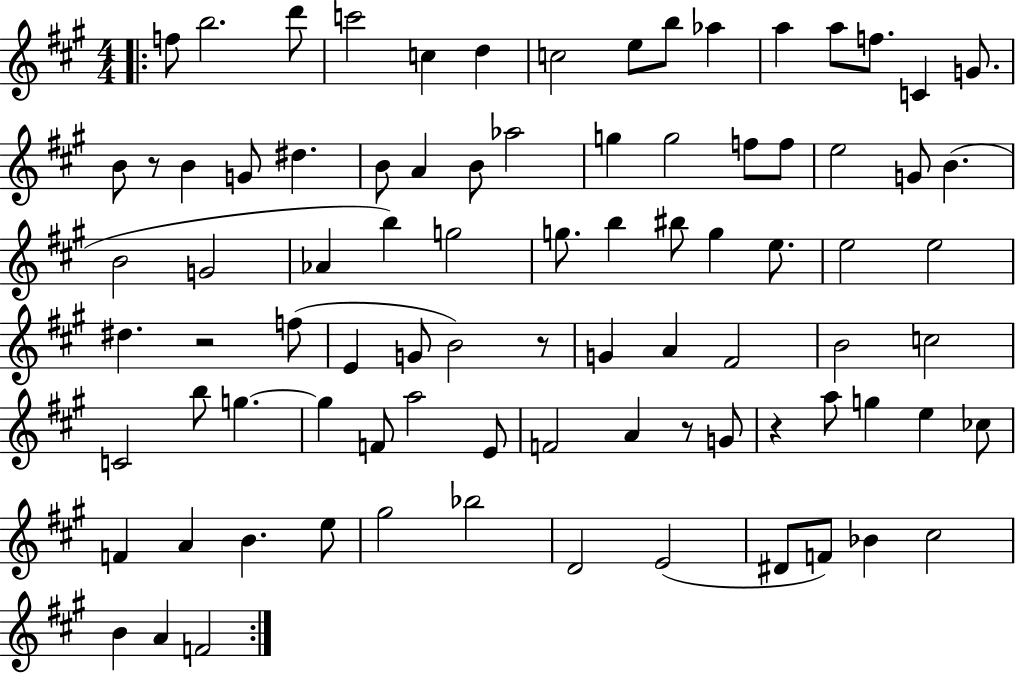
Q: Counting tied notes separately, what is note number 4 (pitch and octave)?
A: C6